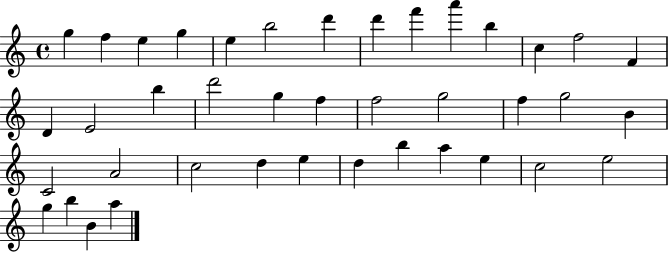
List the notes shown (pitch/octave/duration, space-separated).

G5/q F5/q E5/q G5/q E5/q B5/h D6/q D6/q F6/q A6/q B5/q C5/q F5/h F4/q D4/q E4/h B5/q D6/h G5/q F5/q F5/h G5/h F5/q G5/h B4/q C4/h A4/h C5/h D5/q E5/q D5/q B5/q A5/q E5/q C5/h E5/h G5/q B5/q B4/q A5/q